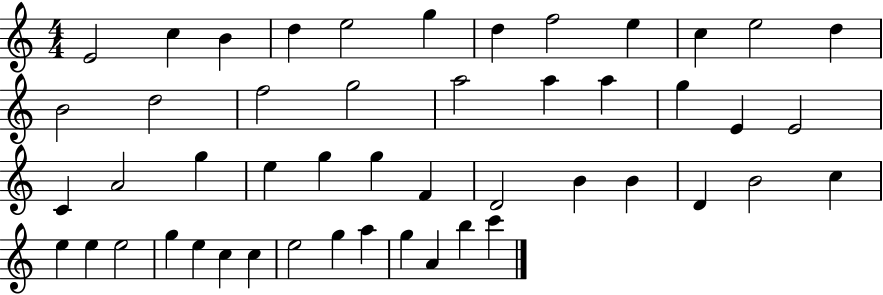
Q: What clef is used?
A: treble